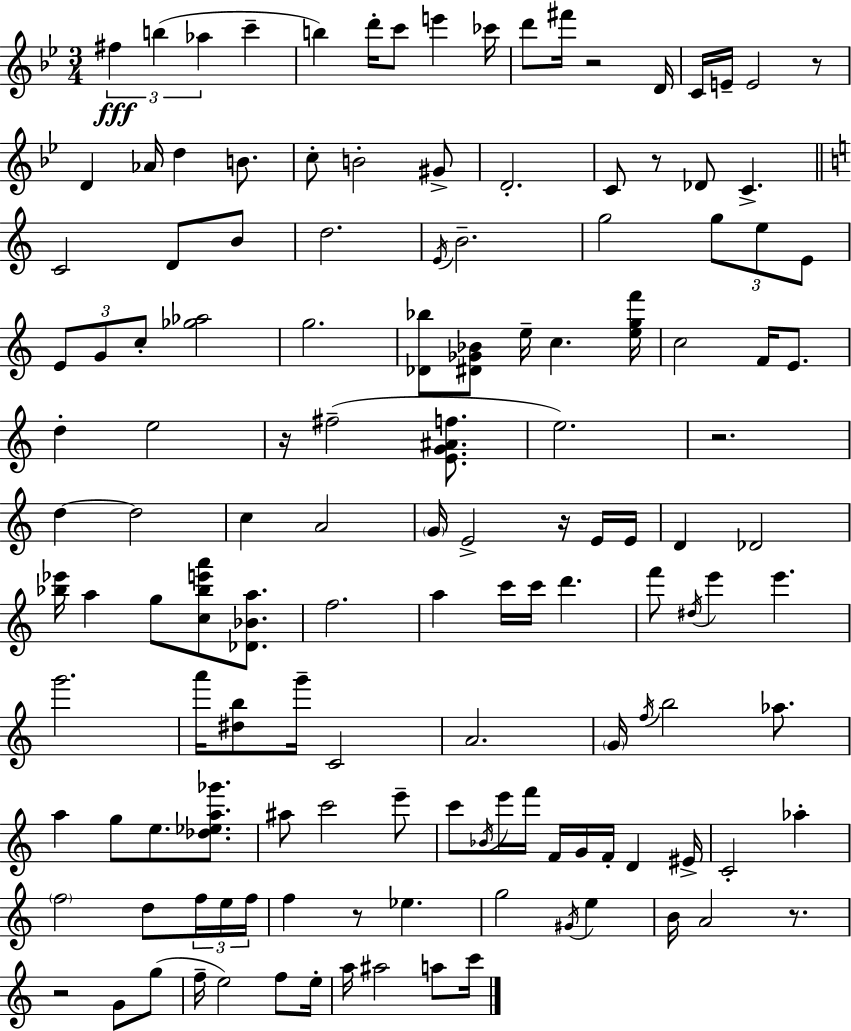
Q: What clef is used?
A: treble